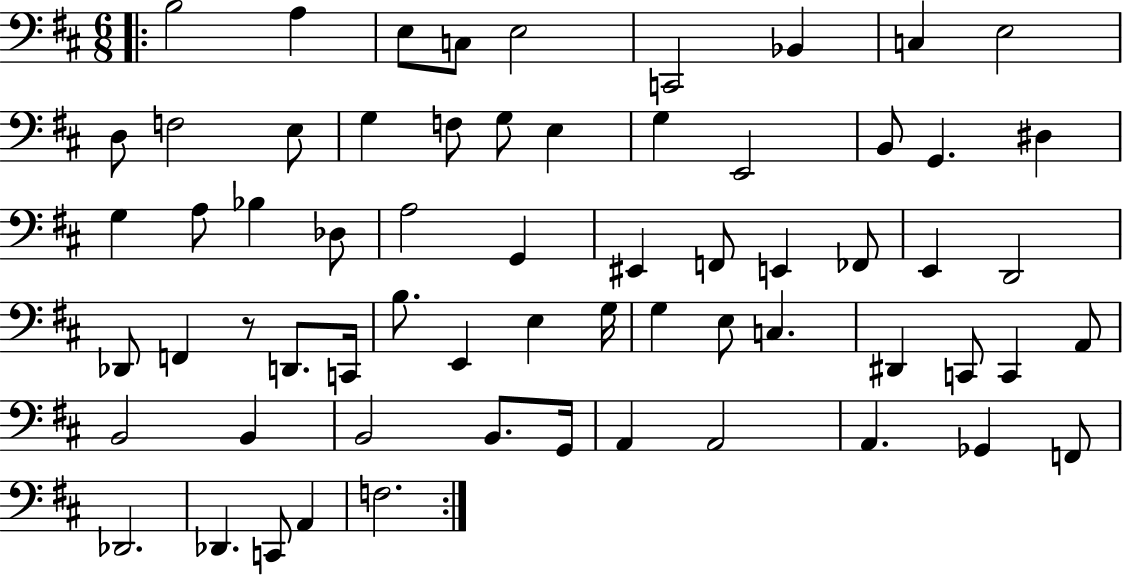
{
  \clef bass
  \numericTimeSignature
  \time 6/8
  \key d \major
  \repeat volta 2 { \bar ".|:" b2 a4 | e8 c8 e2 | c,2 bes,4 | c4 e2 | \break d8 f2 e8 | g4 f8 g8 e4 | g4 e,2 | b,8 g,4. dis4 | \break g4 a8 bes4 des8 | a2 g,4 | eis,4 f,8 e,4 fes,8 | e,4 d,2 | \break des,8 f,4 r8 d,8. c,16 | b8. e,4 e4 g16 | g4 e8 c4. | dis,4 c,8 c,4 a,8 | \break b,2 b,4 | b,2 b,8. g,16 | a,4 a,2 | a,4. ges,4 f,8 | \break des,2. | des,4. c,8 a,4 | f2. | }
}